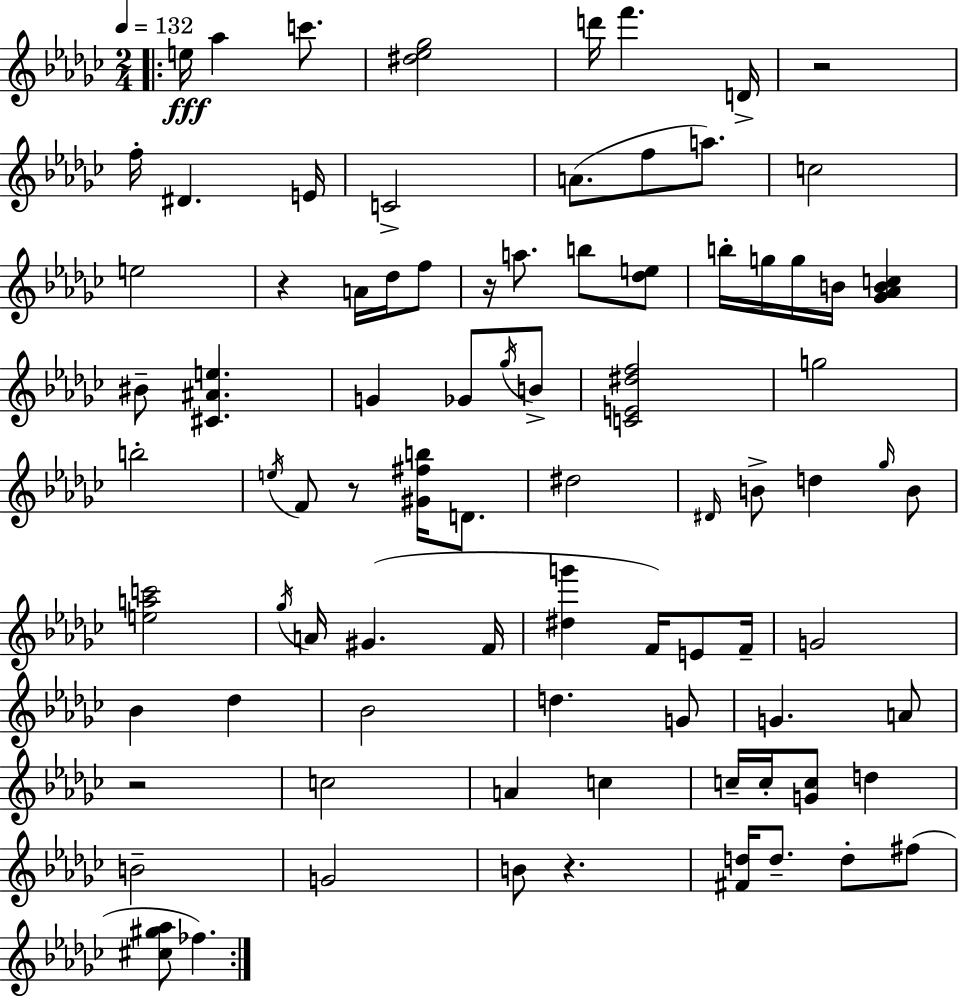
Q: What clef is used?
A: treble